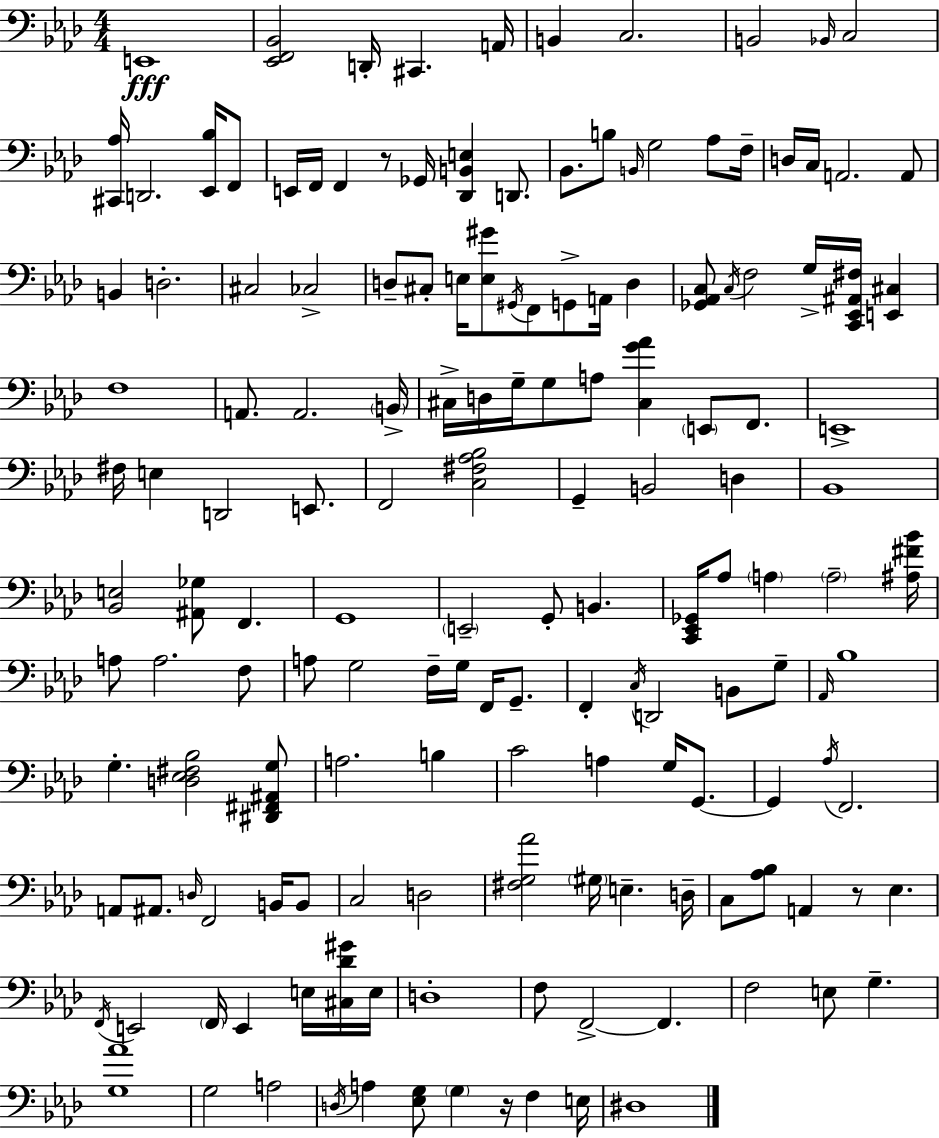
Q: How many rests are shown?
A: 3